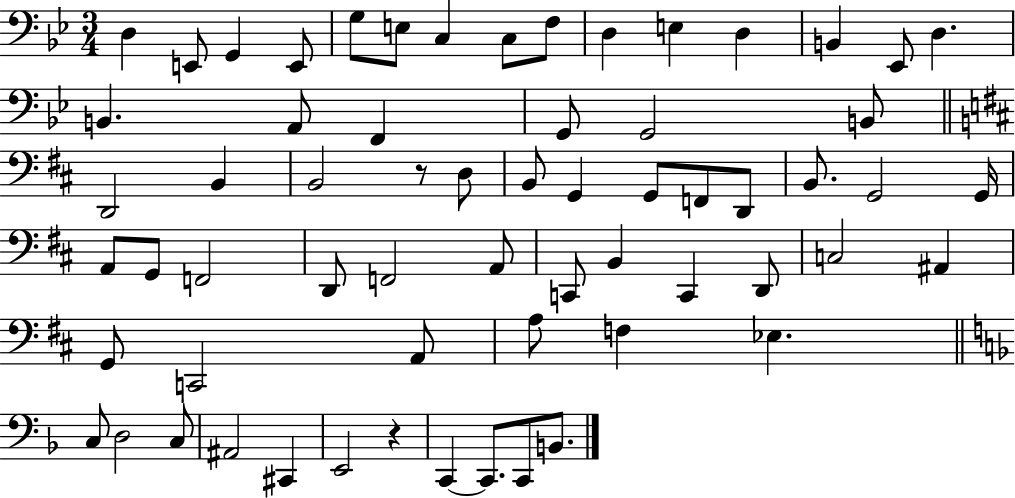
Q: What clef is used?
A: bass